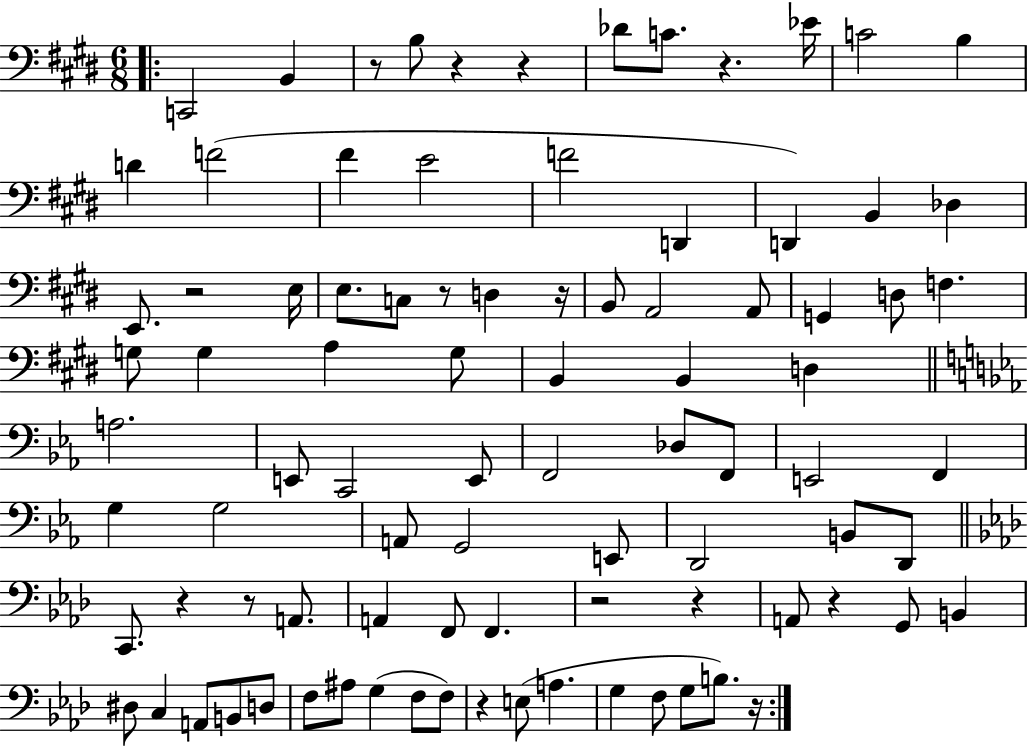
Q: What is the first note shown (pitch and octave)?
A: C2